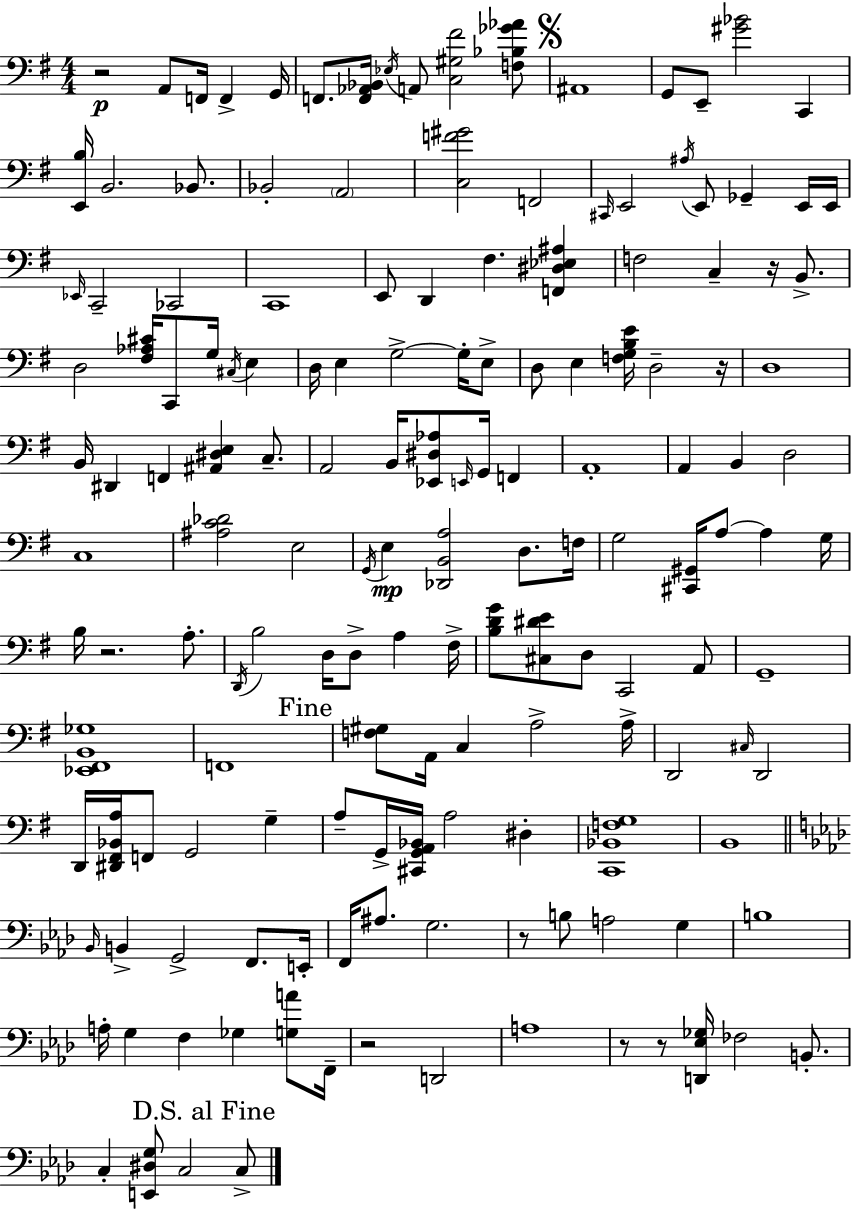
R/h A2/e F2/s F2/q G2/s F2/e. [F2,Ab2,Bb2]/s {Eb3/s} A2/e [C3,G#3,F#4]/h [F3,Bb3,Gb4,Ab4]/e A#2/w G2/e E2/e [G#4,Bb4]/h C2/q [E2,B3]/s B2/h. Bb2/e. Bb2/h A2/h [C3,F4,G#4]/h F2/h {C#2/s} E2/h {A#3/s} E2/e Gb2/q E2/s E2/s {Eb2/s} C2/h Cb2/h C2/w E2/e D2/q F#3/q. [F2,D#3,Eb3,A#3]/q F3/h C3/q R/s B2/e. D3/h [F#3,Ab3,C#4]/s C2/e G3/s {C#3/s} E3/q D3/s E3/q G3/h G3/s E3/e D3/e E3/q [F3,G3,B3,E4]/s D3/h R/s D3/w B2/s D#2/q F2/q [A#2,D#3,E3]/q C3/e. A2/h B2/s [Eb2,D#3,Ab3]/e {E2/s} G2/s F2/q A2/w A2/q B2/q D3/h C3/w [A#3,C4,Db4]/h E3/h {G2/s} E3/q [Db2,B2,A3]/h D3/e. F3/s G3/h [C#2,G#2]/s A3/e A3/q G3/s B3/s R/h. A3/e. {D2/s} B3/h D3/s D3/e A3/q F#3/s [B3,D4,G4]/e [C#3,D#4,E4]/e D3/e C2/h A2/e G2/w [Eb2,F#2,B2,Gb3]/w F2/w [F3,G#3]/e A2/s C3/q A3/h A3/s D2/h {C#3/s} D2/h D2/s [D#2,F#2,Bb2,A3]/s F2/e G2/h G3/q A3/e G2/s [C#2,G2,A2,Bb2]/s A3/h D#3/q [C2,Bb2,F3,G3]/w B2/w {Bb2/s} B2/q G2/h F2/e. E2/s F2/s A#3/e. G3/h. R/e B3/e A3/h G3/q B3/w A3/s G3/q F3/q Gb3/q [G3,A4]/e F2/s R/h D2/h A3/w R/e R/e [D2,Eb3,Gb3]/s Fb3/h B2/e. C3/q [E2,D#3,G3]/e C3/h C3/e